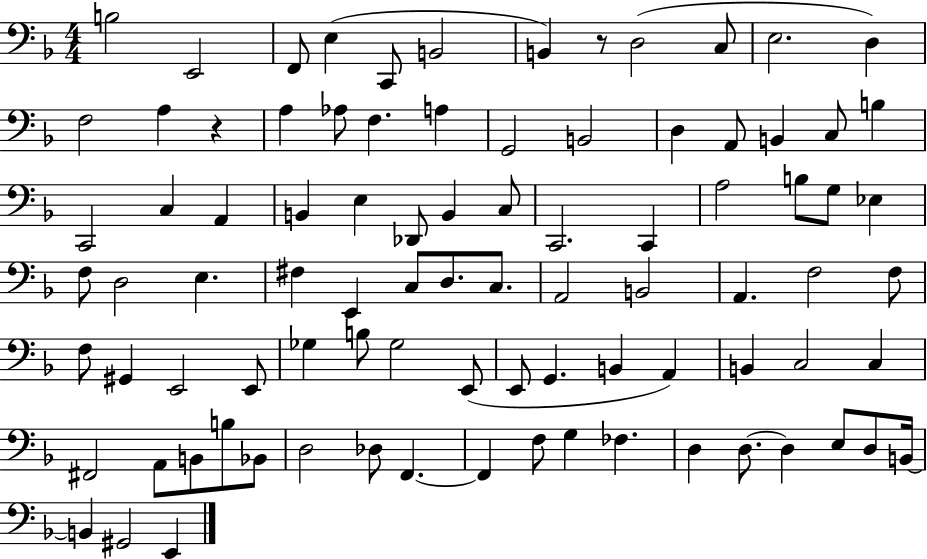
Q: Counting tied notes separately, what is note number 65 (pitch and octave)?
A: C3